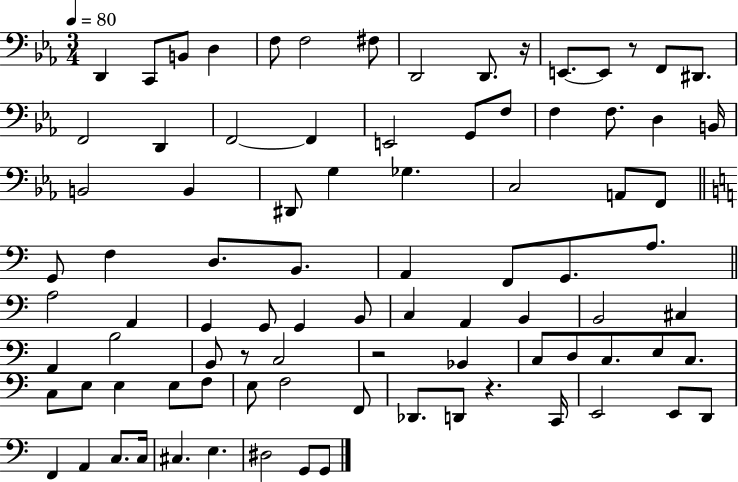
X:1
T:
M:3/4
L:1/8
Q:1/4=80
K:Eb clef=bass
D,,2 C,, =B,, D,2 | F, F,4 ^F, | D,,4 D,,3/2 z/2 | =E,,3/2- =E,, z F,, ^D,,3/2 |
F,,4 D,,2 | F,,4- F,,2 | =E,,4 G,, F, | F,2 F,3/2 D,2 =B,,/2 |
=B,,4 =B,,2 | ^D,, G,2 _G,3 | C,4 =A,, F,, ||
K:Am clef=bass
G,, F,2 D,3/2 B,,3/2 | A,,2 F,, G,,3/2 A,3/2 ||
K:C clef=bass
A,4 A,,2 | G,,2 G,, G,,2 B,, | C,2 A,,2 B,,2 | B,,4 ^C,2 |
A,,2 B,4 | B,, z C,4 | z4 _B,,2 | C, D, C,3/2 E, C,3/2 |
C, E, E,2 E, F, | E, F,4 F,, | _D,,3/2 =D,, z3 C,,/2 | E,,4 E,, D,, |
F,,2 A,,2 C,3/2 C,/2 | ^C,3 E,3 | ^D,4 G,, G,, |]